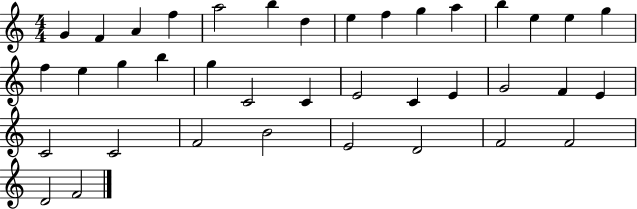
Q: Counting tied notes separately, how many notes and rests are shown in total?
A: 38